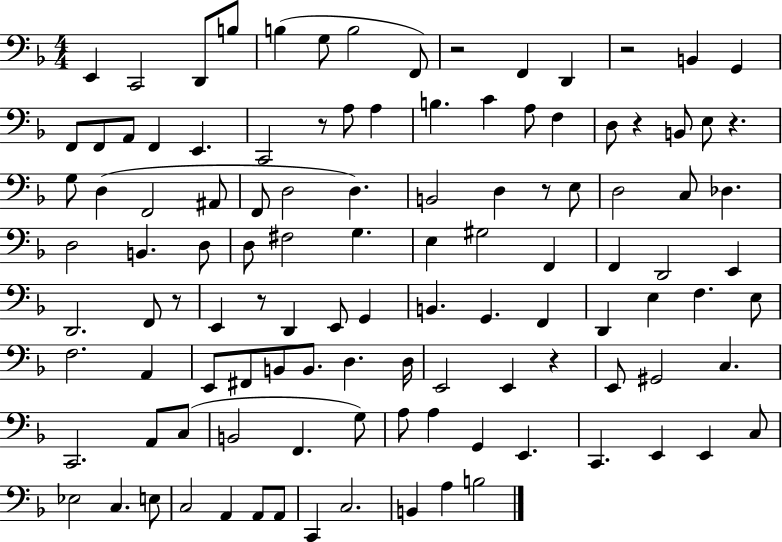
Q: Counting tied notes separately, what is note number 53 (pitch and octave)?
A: D2